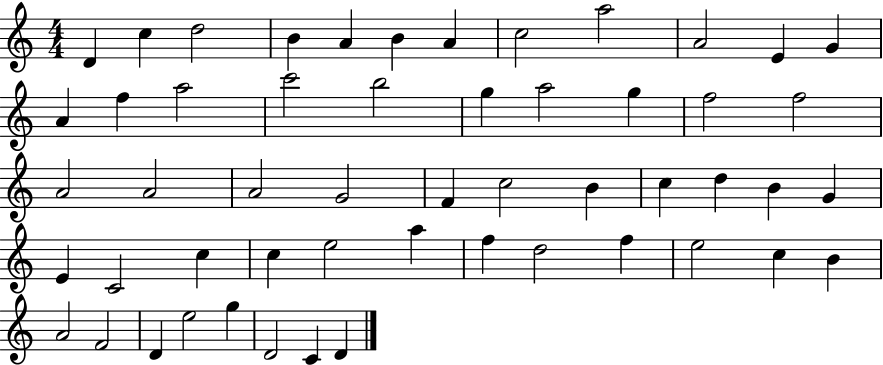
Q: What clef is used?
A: treble